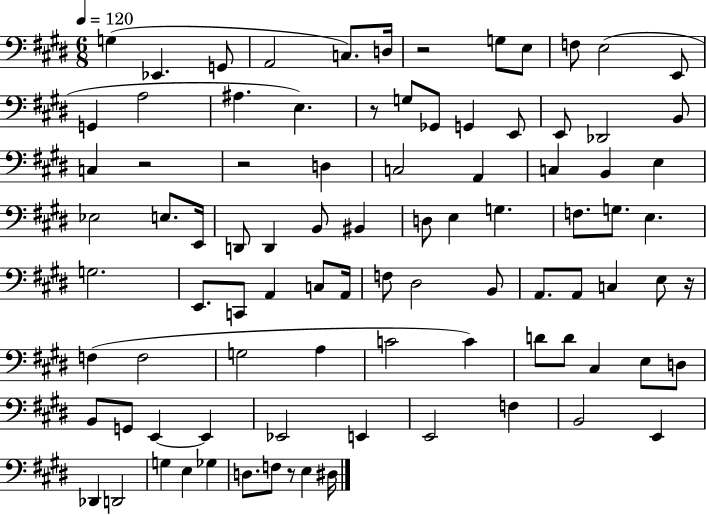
G3/q Eb2/q. G2/e A2/h C3/e. D3/s R/h G3/e E3/e F3/e E3/h E2/e G2/q A3/h A#3/q. E3/q. R/e G3/e Gb2/e G2/q E2/e E2/e Db2/h B2/e C3/q R/h R/h D3/q C3/h A2/q C3/q B2/q E3/q Eb3/h E3/e. E2/s D2/e D2/q B2/e B#2/q D3/e E3/q G3/q. F3/e. G3/e. E3/q. G3/h. E2/e. C2/e A2/q C3/e A2/s F3/e D#3/h B2/e A2/e. A2/e C3/q E3/e R/s F3/q F3/h G3/h A3/q C4/h C4/q D4/e D4/e C#3/q E3/e D3/e B2/e G2/e E2/q E2/q Eb2/h E2/q E2/h F3/q B2/h E2/q Db2/q D2/h G3/q E3/q Gb3/q D3/e. F3/e R/e E3/q D#3/s